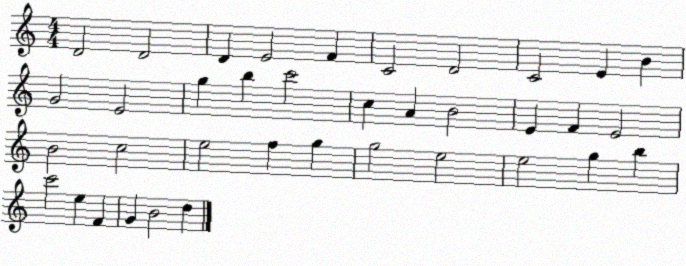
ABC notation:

X:1
T:
M:4/4
L:1/8
K:C
D4 D4 | D2 E4 F2 | C4 D4 | C4 E2 B2 |
G4 E4 | g2 b2 c'4 | c2 A2 B4 | E2 F2 E4 |
B4 c4 | e4 f2 g2 | g4 e4 | e4 g2 b2 |
c'4 e2 F2 | G2 B4 d2 |]